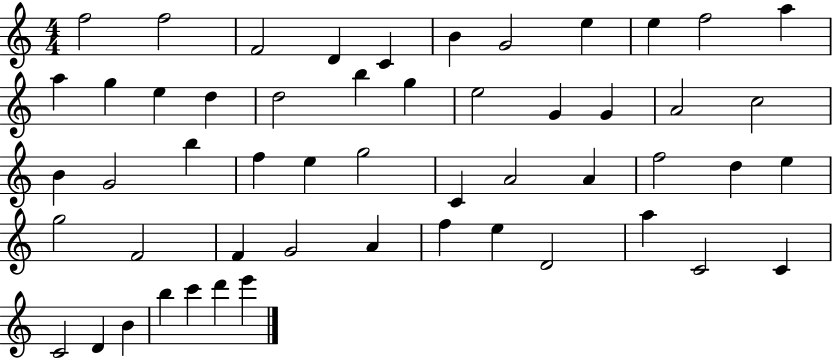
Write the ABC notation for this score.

X:1
T:
M:4/4
L:1/8
K:C
f4 f4 | F4 D2 C2 | B2 G4 e2 | e2 f4 a2 |
a2 g2 e2 d2 | d4 b2 g2 | e4 G2 G2 | A4 c4 |
B2 G4 b2 | f2 e2 g4 | C2 A4 A2 | f4 d2 e2 |
g4 F4 | F2 G4 A2 | f2 e2 D4 | a2 C4 C2 |
C4 D2 B2 | b2 c'2 d'2 e'2 |]